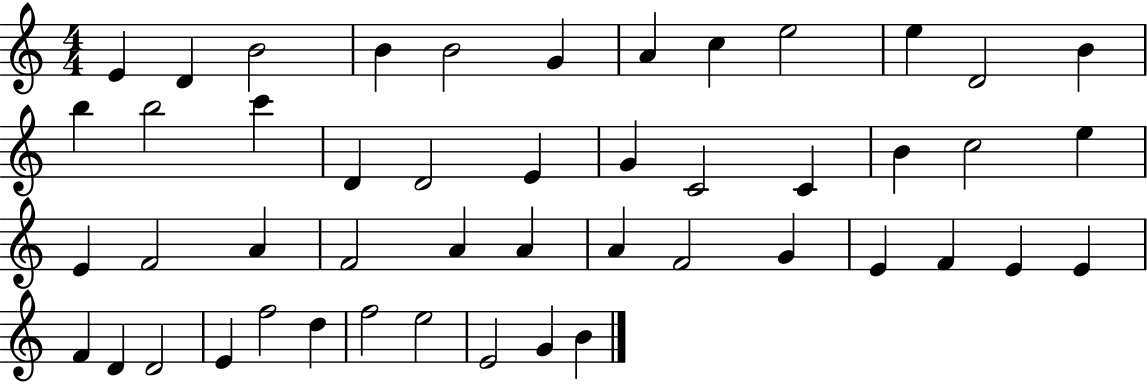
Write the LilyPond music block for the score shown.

{
  \clef treble
  \numericTimeSignature
  \time 4/4
  \key c \major
  e'4 d'4 b'2 | b'4 b'2 g'4 | a'4 c''4 e''2 | e''4 d'2 b'4 | \break b''4 b''2 c'''4 | d'4 d'2 e'4 | g'4 c'2 c'4 | b'4 c''2 e''4 | \break e'4 f'2 a'4 | f'2 a'4 a'4 | a'4 f'2 g'4 | e'4 f'4 e'4 e'4 | \break f'4 d'4 d'2 | e'4 f''2 d''4 | f''2 e''2 | e'2 g'4 b'4 | \break \bar "|."
}